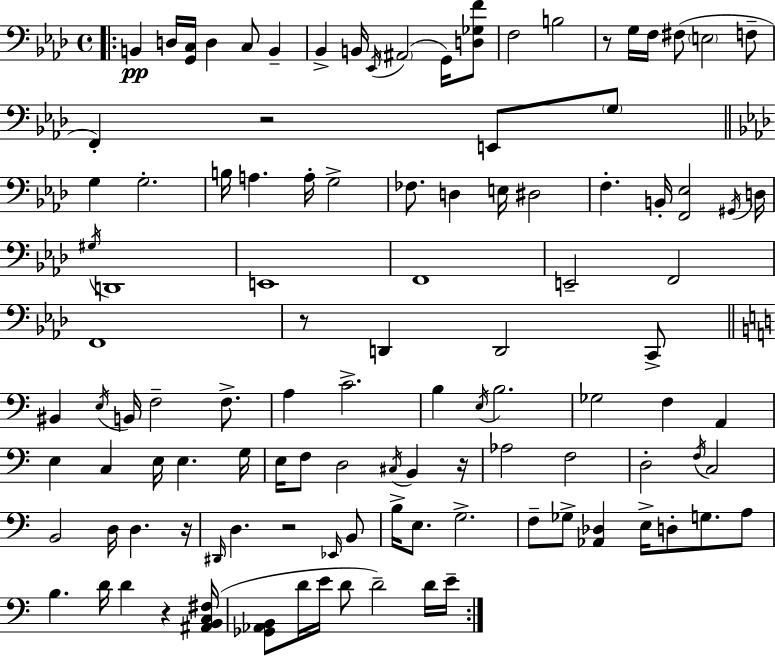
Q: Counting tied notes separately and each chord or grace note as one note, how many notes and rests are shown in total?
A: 110